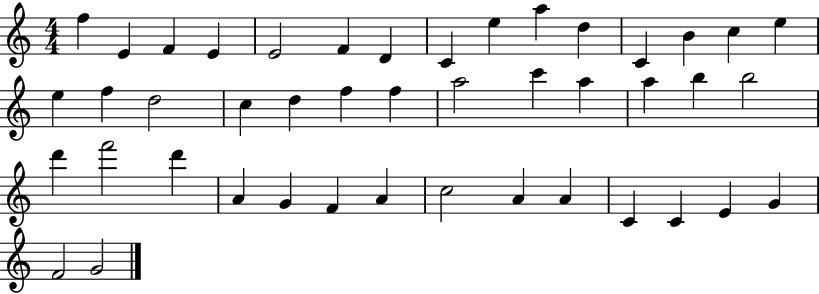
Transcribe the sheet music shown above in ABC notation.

X:1
T:
M:4/4
L:1/8
K:C
f2 E2 F2 E2 | E4 F2 D2 | C2 e2 a2 d2 | C2 B2 c2 e2 |
e2 f2 d4 | c2 d2 f2 f2 | a4 c'2 a2 | a2 b2 b4 |
d'2 f'4 d'2 | A2 G2 F2 A2 | c4 A2 A2 | C2 C2 E2 G2 |
F4 G4 |]